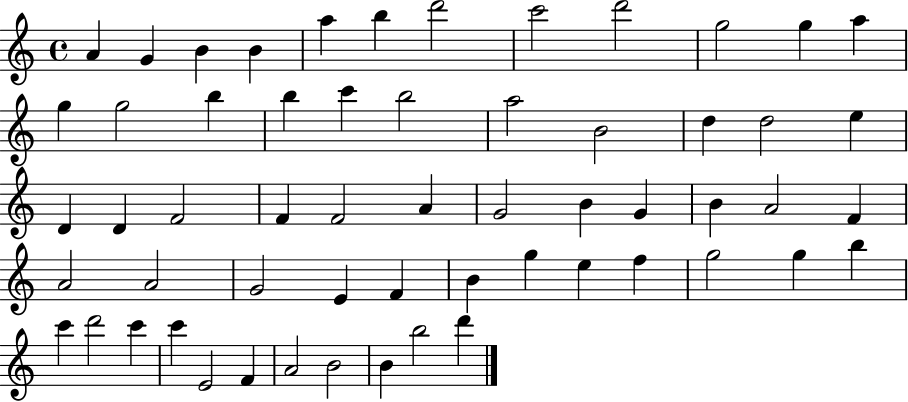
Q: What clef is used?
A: treble